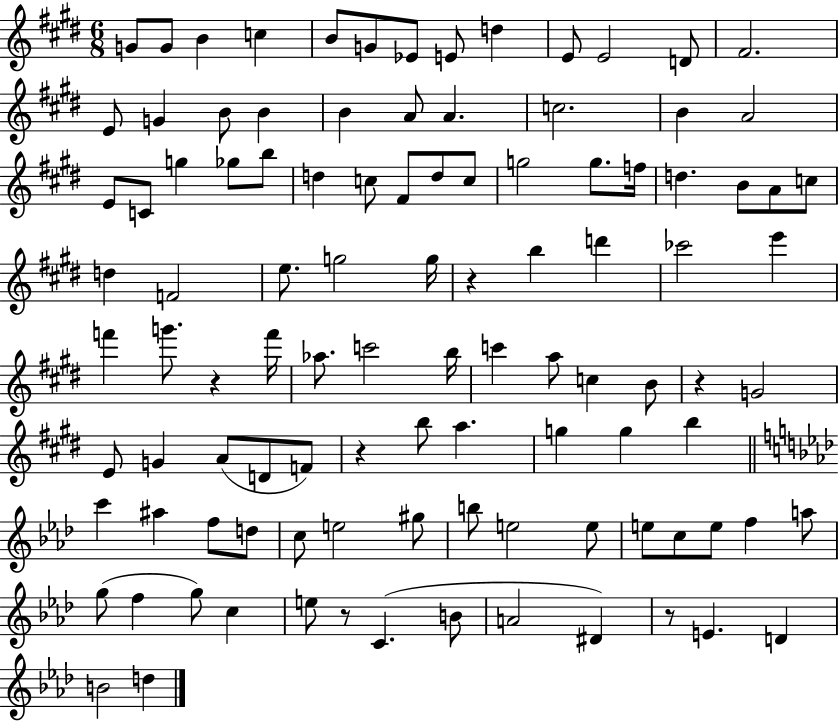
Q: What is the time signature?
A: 6/8